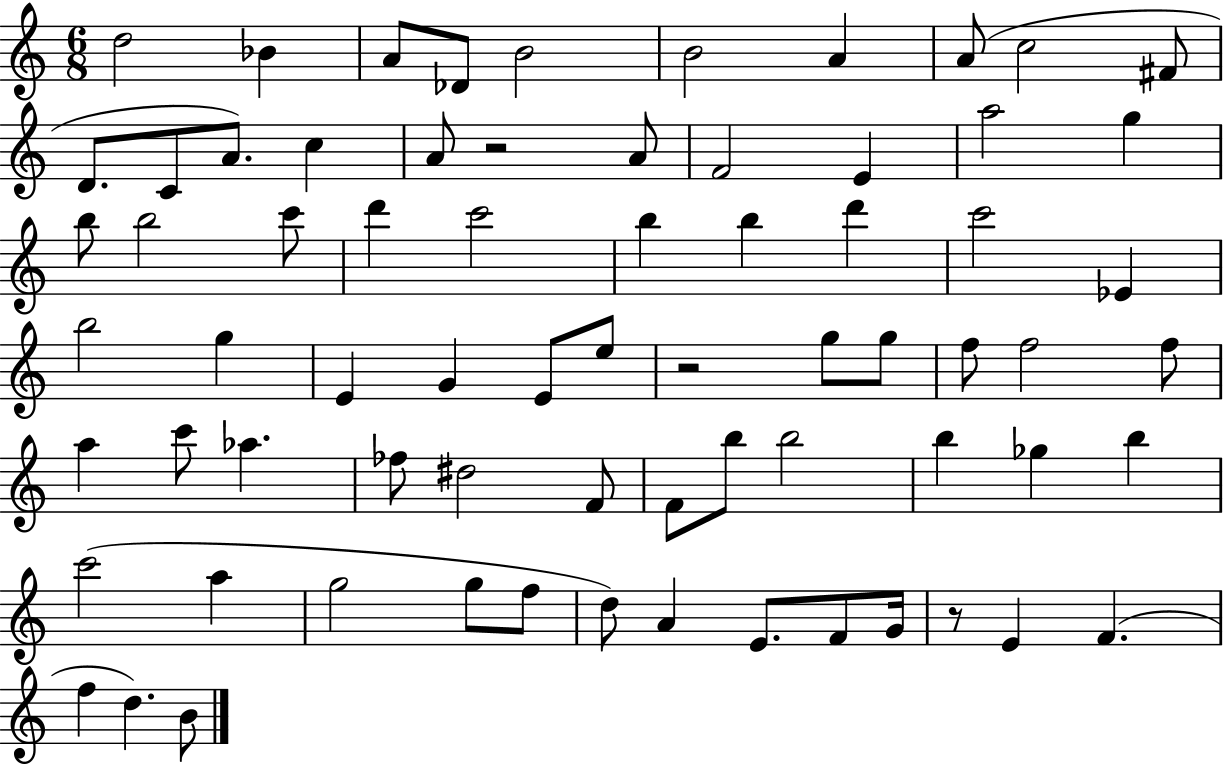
{
  \clef treble
  \numericTimeSignature
  \time 6/8
  \key c \major
  d''2 bes'4 | a'8 des'8 b'2 | b'2 a'4 | a'8( c''2 fis'8 | \break d'8. c'8 a'8.) c''4 | a'8 r2 a'8 | f'2 e'4 | a''2 g''4 | \break b''8 b''2 c'''8 | d'''4 c'''2 | b''4 b''4 d'''4 | c'''2 ees'4 | \break b''2 g''4 | e'4 g'4 e'8 e''8 | r2 g''8 g''8 | f''8 f''2 f''8 | \break a''4 c'''8 aes''4. | fes''8 dis''2 f'8 | f'8 b''8 b''2 | b''4 ges''4 b''4 | \break c'''2( a''4 | g''2 g''8 f''8 | d''8) a'4 e'8. f'8 g'16 | r8 e'4 f'4.( | \break f''4 d''4.) b'8 | \bar "|."
}